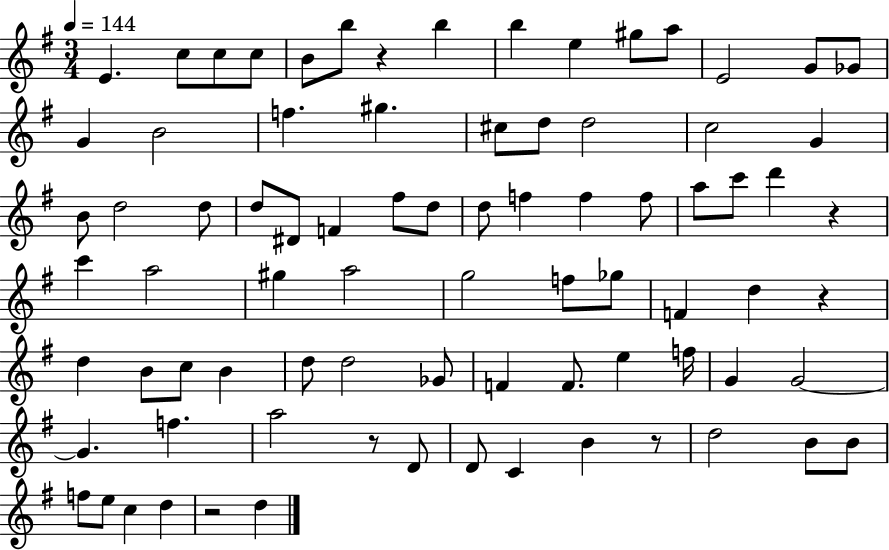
X:1
T:
M:3/4
L:1/8
Q:1/4=144
K:G
E3 c c c | B b z2 b2 | b2 e2 ^g a | E4 G _G |
G2 B4 | =f3 ^g3 | ^c d d4 | c4 G2 |
B d4 d | d ^D =F2 ^f =d | d =f2 =f2 =f | a c' d'2 z2 |
c'2 a4 | ^g2 a4 | g4 =f _g | =F2 d2 z2 |
d2 B c B2 | d d4 _G | =F2 =F3/2 e2 =f/2 | G2 G4- |
G3 =f3 | a4 z D | D C2 B2 z | d4 B B |
=f e c2 d2 | z4 d2 |]